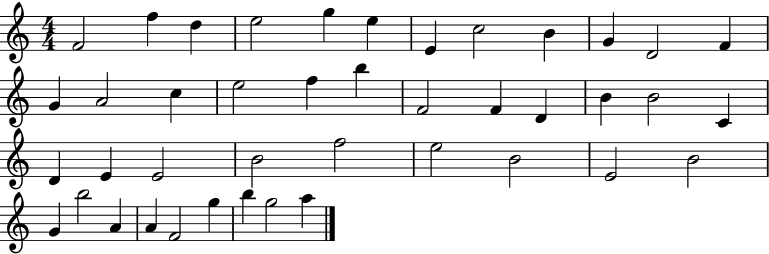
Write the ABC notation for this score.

X:1
T:
M:4/4
L:1/8
K:C
F4 f2 d2 | e4 g2 e2 | E2 c4 B2 | G2 D4 F2 |
G2 A4 c2 | e4 f2 b2 | F4 F2 D2 | B2 B4 C2 |
D2 E2 E4 | B4 f4 | e4 B4 | E4 B4 |
G2 b4 A2 | A2 F4 g2 | b2 g4 a2 |]